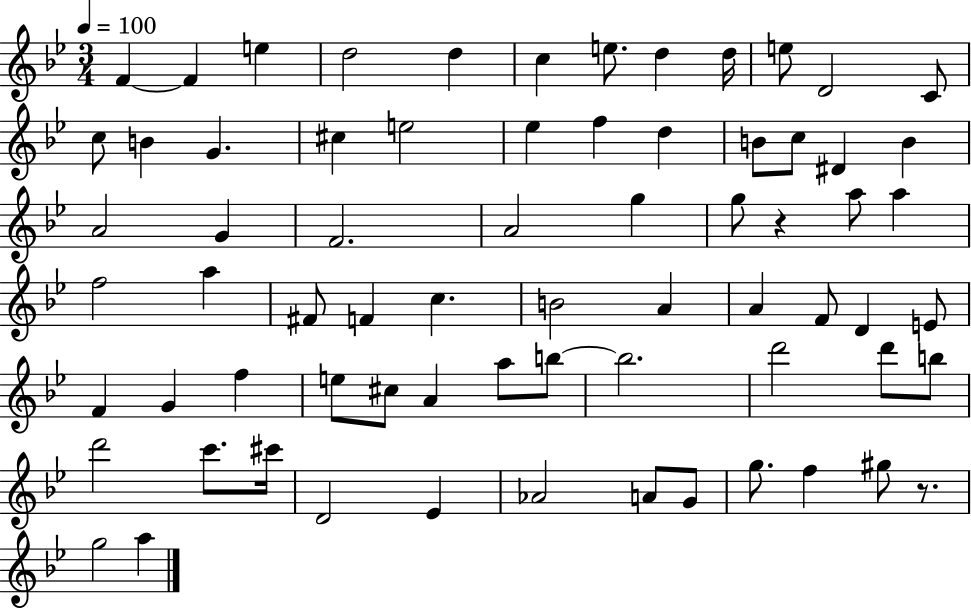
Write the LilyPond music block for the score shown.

{
  \clef treble
  \numericTimeSignature
  \time 3/4
  \key bes \major
  \tempo 4 = 100
  f'4~ f'4 e''4 | d''2 d''4 | c''4 e''8. d''4 d''16 | e''8 d'2 c'8 | \break c''8 b'4 g'4. | cis''4 e''2 | ees''4 f''4 d''4 | b'8 c''8 dis'4 b'4 | \break a'2 g'4 | f'2. | a'2 g''4 | g''8 r4 a''8 a''4 | \break f''2 a''4 | fis'8 f'4 c''4. | b'2 a'4 | a'4 f'8 d'4 e'8 | \break f'4 g'4 f''4 | e''8 cis''8 a'4 a''8 b''8~ | b''2. | d'''2 d'''8 b''8 | \break d'''2 c'''8. cis'''16 | d'2 ees'4 | aes'2 a'8 g'8 | g''8. f''4 gis''8 r8. | \break g''2 a''4 | \bar "|."
}